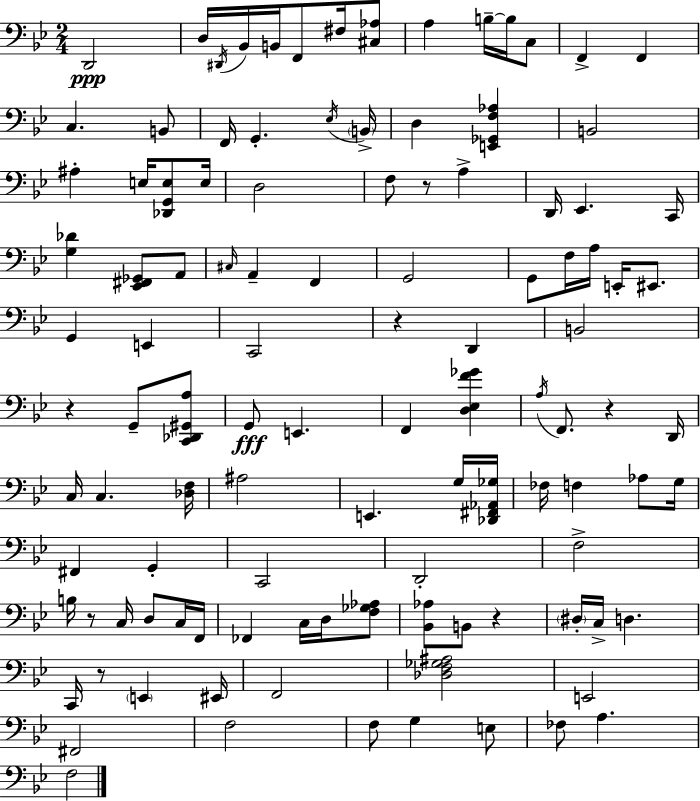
D2/h D3/s {D#2/s} Bb2/s B2/s F2/e F#3/s [C#3,Ab3]/e A3/q B3/s B3/s C3/e F2/q F2/q C3/q. B2/e F2/s G2/q. {Eb3/s} B2/s D3/q [E2,Gb2,F3,Ab3]/q B2/h A#3/q E3/s [Db2,G2,E3]/e E3/s D3/h F3/e R/e A3/q D2/s Eb2/q. C2/s [G3,Db4]/q [Eb2,F#2,Gb2]/e A2/e {C#3/s} A2/q F2/q G2/h G2/e F3/s A3/s E2/s E#2/e. G2/q E2/q C2/h R/q D2/q B2/h R/q G2/e [C2,Db2,G#2,A3]/e G2/e E2/q. F2/q [D3,Eb3,F4,Gb4]/q {A3/s} F2/e. R/q D2/s C3/s C3/q. [Db3,F3]/s A#3/h E2/q. G3/s [Db2,F#2,Ab2,Gb3]/s Fb3/s F3/q Ab3/e G3/s F#2/q G2/q C2/h D2/h F3/h B3/s R/e C3/s D3/e C3/s F2/s Fb2/q C3/s D3/s [F3,Gb3,Ab3]/e [Bb2,Ab3]/e B2/e R/q D#3/s C3/s D3/q. C2/s R/e E2/q E#2/s F2/h [Db3,F3,Gb3,A#3]/h E2/h F#2/h F3/h F3/e G3/q E3/e Fb3/e A3/q. F3/h